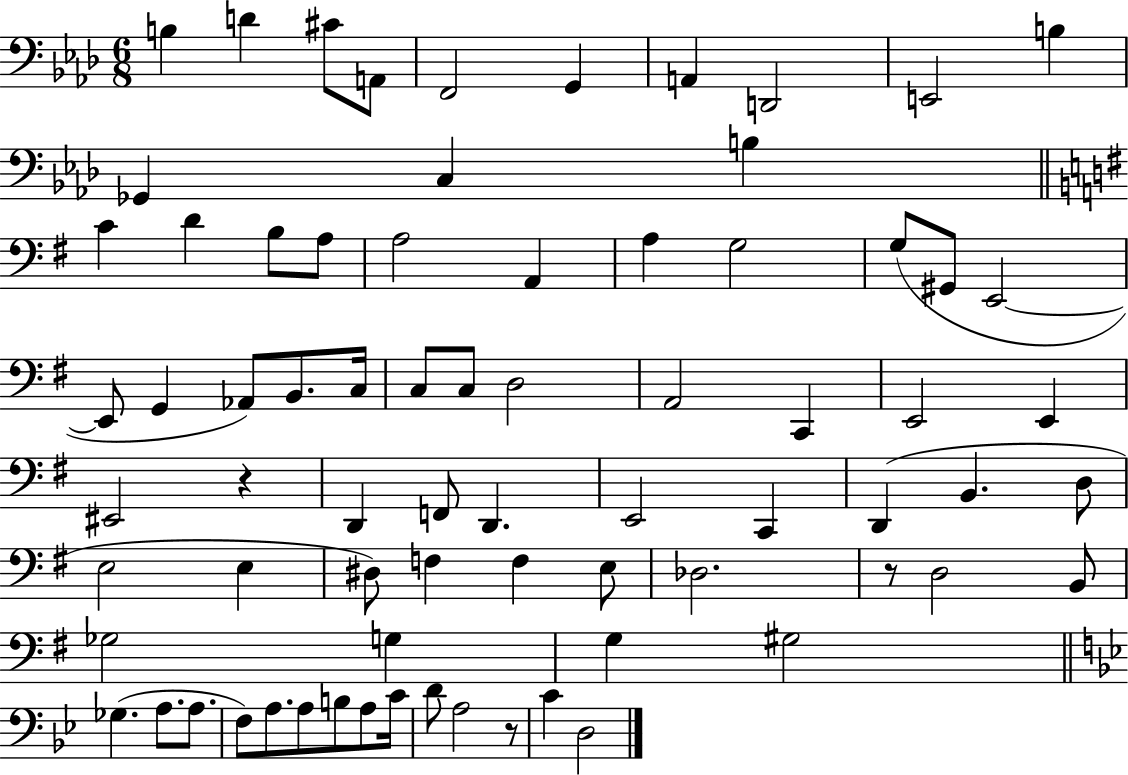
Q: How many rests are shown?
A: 3